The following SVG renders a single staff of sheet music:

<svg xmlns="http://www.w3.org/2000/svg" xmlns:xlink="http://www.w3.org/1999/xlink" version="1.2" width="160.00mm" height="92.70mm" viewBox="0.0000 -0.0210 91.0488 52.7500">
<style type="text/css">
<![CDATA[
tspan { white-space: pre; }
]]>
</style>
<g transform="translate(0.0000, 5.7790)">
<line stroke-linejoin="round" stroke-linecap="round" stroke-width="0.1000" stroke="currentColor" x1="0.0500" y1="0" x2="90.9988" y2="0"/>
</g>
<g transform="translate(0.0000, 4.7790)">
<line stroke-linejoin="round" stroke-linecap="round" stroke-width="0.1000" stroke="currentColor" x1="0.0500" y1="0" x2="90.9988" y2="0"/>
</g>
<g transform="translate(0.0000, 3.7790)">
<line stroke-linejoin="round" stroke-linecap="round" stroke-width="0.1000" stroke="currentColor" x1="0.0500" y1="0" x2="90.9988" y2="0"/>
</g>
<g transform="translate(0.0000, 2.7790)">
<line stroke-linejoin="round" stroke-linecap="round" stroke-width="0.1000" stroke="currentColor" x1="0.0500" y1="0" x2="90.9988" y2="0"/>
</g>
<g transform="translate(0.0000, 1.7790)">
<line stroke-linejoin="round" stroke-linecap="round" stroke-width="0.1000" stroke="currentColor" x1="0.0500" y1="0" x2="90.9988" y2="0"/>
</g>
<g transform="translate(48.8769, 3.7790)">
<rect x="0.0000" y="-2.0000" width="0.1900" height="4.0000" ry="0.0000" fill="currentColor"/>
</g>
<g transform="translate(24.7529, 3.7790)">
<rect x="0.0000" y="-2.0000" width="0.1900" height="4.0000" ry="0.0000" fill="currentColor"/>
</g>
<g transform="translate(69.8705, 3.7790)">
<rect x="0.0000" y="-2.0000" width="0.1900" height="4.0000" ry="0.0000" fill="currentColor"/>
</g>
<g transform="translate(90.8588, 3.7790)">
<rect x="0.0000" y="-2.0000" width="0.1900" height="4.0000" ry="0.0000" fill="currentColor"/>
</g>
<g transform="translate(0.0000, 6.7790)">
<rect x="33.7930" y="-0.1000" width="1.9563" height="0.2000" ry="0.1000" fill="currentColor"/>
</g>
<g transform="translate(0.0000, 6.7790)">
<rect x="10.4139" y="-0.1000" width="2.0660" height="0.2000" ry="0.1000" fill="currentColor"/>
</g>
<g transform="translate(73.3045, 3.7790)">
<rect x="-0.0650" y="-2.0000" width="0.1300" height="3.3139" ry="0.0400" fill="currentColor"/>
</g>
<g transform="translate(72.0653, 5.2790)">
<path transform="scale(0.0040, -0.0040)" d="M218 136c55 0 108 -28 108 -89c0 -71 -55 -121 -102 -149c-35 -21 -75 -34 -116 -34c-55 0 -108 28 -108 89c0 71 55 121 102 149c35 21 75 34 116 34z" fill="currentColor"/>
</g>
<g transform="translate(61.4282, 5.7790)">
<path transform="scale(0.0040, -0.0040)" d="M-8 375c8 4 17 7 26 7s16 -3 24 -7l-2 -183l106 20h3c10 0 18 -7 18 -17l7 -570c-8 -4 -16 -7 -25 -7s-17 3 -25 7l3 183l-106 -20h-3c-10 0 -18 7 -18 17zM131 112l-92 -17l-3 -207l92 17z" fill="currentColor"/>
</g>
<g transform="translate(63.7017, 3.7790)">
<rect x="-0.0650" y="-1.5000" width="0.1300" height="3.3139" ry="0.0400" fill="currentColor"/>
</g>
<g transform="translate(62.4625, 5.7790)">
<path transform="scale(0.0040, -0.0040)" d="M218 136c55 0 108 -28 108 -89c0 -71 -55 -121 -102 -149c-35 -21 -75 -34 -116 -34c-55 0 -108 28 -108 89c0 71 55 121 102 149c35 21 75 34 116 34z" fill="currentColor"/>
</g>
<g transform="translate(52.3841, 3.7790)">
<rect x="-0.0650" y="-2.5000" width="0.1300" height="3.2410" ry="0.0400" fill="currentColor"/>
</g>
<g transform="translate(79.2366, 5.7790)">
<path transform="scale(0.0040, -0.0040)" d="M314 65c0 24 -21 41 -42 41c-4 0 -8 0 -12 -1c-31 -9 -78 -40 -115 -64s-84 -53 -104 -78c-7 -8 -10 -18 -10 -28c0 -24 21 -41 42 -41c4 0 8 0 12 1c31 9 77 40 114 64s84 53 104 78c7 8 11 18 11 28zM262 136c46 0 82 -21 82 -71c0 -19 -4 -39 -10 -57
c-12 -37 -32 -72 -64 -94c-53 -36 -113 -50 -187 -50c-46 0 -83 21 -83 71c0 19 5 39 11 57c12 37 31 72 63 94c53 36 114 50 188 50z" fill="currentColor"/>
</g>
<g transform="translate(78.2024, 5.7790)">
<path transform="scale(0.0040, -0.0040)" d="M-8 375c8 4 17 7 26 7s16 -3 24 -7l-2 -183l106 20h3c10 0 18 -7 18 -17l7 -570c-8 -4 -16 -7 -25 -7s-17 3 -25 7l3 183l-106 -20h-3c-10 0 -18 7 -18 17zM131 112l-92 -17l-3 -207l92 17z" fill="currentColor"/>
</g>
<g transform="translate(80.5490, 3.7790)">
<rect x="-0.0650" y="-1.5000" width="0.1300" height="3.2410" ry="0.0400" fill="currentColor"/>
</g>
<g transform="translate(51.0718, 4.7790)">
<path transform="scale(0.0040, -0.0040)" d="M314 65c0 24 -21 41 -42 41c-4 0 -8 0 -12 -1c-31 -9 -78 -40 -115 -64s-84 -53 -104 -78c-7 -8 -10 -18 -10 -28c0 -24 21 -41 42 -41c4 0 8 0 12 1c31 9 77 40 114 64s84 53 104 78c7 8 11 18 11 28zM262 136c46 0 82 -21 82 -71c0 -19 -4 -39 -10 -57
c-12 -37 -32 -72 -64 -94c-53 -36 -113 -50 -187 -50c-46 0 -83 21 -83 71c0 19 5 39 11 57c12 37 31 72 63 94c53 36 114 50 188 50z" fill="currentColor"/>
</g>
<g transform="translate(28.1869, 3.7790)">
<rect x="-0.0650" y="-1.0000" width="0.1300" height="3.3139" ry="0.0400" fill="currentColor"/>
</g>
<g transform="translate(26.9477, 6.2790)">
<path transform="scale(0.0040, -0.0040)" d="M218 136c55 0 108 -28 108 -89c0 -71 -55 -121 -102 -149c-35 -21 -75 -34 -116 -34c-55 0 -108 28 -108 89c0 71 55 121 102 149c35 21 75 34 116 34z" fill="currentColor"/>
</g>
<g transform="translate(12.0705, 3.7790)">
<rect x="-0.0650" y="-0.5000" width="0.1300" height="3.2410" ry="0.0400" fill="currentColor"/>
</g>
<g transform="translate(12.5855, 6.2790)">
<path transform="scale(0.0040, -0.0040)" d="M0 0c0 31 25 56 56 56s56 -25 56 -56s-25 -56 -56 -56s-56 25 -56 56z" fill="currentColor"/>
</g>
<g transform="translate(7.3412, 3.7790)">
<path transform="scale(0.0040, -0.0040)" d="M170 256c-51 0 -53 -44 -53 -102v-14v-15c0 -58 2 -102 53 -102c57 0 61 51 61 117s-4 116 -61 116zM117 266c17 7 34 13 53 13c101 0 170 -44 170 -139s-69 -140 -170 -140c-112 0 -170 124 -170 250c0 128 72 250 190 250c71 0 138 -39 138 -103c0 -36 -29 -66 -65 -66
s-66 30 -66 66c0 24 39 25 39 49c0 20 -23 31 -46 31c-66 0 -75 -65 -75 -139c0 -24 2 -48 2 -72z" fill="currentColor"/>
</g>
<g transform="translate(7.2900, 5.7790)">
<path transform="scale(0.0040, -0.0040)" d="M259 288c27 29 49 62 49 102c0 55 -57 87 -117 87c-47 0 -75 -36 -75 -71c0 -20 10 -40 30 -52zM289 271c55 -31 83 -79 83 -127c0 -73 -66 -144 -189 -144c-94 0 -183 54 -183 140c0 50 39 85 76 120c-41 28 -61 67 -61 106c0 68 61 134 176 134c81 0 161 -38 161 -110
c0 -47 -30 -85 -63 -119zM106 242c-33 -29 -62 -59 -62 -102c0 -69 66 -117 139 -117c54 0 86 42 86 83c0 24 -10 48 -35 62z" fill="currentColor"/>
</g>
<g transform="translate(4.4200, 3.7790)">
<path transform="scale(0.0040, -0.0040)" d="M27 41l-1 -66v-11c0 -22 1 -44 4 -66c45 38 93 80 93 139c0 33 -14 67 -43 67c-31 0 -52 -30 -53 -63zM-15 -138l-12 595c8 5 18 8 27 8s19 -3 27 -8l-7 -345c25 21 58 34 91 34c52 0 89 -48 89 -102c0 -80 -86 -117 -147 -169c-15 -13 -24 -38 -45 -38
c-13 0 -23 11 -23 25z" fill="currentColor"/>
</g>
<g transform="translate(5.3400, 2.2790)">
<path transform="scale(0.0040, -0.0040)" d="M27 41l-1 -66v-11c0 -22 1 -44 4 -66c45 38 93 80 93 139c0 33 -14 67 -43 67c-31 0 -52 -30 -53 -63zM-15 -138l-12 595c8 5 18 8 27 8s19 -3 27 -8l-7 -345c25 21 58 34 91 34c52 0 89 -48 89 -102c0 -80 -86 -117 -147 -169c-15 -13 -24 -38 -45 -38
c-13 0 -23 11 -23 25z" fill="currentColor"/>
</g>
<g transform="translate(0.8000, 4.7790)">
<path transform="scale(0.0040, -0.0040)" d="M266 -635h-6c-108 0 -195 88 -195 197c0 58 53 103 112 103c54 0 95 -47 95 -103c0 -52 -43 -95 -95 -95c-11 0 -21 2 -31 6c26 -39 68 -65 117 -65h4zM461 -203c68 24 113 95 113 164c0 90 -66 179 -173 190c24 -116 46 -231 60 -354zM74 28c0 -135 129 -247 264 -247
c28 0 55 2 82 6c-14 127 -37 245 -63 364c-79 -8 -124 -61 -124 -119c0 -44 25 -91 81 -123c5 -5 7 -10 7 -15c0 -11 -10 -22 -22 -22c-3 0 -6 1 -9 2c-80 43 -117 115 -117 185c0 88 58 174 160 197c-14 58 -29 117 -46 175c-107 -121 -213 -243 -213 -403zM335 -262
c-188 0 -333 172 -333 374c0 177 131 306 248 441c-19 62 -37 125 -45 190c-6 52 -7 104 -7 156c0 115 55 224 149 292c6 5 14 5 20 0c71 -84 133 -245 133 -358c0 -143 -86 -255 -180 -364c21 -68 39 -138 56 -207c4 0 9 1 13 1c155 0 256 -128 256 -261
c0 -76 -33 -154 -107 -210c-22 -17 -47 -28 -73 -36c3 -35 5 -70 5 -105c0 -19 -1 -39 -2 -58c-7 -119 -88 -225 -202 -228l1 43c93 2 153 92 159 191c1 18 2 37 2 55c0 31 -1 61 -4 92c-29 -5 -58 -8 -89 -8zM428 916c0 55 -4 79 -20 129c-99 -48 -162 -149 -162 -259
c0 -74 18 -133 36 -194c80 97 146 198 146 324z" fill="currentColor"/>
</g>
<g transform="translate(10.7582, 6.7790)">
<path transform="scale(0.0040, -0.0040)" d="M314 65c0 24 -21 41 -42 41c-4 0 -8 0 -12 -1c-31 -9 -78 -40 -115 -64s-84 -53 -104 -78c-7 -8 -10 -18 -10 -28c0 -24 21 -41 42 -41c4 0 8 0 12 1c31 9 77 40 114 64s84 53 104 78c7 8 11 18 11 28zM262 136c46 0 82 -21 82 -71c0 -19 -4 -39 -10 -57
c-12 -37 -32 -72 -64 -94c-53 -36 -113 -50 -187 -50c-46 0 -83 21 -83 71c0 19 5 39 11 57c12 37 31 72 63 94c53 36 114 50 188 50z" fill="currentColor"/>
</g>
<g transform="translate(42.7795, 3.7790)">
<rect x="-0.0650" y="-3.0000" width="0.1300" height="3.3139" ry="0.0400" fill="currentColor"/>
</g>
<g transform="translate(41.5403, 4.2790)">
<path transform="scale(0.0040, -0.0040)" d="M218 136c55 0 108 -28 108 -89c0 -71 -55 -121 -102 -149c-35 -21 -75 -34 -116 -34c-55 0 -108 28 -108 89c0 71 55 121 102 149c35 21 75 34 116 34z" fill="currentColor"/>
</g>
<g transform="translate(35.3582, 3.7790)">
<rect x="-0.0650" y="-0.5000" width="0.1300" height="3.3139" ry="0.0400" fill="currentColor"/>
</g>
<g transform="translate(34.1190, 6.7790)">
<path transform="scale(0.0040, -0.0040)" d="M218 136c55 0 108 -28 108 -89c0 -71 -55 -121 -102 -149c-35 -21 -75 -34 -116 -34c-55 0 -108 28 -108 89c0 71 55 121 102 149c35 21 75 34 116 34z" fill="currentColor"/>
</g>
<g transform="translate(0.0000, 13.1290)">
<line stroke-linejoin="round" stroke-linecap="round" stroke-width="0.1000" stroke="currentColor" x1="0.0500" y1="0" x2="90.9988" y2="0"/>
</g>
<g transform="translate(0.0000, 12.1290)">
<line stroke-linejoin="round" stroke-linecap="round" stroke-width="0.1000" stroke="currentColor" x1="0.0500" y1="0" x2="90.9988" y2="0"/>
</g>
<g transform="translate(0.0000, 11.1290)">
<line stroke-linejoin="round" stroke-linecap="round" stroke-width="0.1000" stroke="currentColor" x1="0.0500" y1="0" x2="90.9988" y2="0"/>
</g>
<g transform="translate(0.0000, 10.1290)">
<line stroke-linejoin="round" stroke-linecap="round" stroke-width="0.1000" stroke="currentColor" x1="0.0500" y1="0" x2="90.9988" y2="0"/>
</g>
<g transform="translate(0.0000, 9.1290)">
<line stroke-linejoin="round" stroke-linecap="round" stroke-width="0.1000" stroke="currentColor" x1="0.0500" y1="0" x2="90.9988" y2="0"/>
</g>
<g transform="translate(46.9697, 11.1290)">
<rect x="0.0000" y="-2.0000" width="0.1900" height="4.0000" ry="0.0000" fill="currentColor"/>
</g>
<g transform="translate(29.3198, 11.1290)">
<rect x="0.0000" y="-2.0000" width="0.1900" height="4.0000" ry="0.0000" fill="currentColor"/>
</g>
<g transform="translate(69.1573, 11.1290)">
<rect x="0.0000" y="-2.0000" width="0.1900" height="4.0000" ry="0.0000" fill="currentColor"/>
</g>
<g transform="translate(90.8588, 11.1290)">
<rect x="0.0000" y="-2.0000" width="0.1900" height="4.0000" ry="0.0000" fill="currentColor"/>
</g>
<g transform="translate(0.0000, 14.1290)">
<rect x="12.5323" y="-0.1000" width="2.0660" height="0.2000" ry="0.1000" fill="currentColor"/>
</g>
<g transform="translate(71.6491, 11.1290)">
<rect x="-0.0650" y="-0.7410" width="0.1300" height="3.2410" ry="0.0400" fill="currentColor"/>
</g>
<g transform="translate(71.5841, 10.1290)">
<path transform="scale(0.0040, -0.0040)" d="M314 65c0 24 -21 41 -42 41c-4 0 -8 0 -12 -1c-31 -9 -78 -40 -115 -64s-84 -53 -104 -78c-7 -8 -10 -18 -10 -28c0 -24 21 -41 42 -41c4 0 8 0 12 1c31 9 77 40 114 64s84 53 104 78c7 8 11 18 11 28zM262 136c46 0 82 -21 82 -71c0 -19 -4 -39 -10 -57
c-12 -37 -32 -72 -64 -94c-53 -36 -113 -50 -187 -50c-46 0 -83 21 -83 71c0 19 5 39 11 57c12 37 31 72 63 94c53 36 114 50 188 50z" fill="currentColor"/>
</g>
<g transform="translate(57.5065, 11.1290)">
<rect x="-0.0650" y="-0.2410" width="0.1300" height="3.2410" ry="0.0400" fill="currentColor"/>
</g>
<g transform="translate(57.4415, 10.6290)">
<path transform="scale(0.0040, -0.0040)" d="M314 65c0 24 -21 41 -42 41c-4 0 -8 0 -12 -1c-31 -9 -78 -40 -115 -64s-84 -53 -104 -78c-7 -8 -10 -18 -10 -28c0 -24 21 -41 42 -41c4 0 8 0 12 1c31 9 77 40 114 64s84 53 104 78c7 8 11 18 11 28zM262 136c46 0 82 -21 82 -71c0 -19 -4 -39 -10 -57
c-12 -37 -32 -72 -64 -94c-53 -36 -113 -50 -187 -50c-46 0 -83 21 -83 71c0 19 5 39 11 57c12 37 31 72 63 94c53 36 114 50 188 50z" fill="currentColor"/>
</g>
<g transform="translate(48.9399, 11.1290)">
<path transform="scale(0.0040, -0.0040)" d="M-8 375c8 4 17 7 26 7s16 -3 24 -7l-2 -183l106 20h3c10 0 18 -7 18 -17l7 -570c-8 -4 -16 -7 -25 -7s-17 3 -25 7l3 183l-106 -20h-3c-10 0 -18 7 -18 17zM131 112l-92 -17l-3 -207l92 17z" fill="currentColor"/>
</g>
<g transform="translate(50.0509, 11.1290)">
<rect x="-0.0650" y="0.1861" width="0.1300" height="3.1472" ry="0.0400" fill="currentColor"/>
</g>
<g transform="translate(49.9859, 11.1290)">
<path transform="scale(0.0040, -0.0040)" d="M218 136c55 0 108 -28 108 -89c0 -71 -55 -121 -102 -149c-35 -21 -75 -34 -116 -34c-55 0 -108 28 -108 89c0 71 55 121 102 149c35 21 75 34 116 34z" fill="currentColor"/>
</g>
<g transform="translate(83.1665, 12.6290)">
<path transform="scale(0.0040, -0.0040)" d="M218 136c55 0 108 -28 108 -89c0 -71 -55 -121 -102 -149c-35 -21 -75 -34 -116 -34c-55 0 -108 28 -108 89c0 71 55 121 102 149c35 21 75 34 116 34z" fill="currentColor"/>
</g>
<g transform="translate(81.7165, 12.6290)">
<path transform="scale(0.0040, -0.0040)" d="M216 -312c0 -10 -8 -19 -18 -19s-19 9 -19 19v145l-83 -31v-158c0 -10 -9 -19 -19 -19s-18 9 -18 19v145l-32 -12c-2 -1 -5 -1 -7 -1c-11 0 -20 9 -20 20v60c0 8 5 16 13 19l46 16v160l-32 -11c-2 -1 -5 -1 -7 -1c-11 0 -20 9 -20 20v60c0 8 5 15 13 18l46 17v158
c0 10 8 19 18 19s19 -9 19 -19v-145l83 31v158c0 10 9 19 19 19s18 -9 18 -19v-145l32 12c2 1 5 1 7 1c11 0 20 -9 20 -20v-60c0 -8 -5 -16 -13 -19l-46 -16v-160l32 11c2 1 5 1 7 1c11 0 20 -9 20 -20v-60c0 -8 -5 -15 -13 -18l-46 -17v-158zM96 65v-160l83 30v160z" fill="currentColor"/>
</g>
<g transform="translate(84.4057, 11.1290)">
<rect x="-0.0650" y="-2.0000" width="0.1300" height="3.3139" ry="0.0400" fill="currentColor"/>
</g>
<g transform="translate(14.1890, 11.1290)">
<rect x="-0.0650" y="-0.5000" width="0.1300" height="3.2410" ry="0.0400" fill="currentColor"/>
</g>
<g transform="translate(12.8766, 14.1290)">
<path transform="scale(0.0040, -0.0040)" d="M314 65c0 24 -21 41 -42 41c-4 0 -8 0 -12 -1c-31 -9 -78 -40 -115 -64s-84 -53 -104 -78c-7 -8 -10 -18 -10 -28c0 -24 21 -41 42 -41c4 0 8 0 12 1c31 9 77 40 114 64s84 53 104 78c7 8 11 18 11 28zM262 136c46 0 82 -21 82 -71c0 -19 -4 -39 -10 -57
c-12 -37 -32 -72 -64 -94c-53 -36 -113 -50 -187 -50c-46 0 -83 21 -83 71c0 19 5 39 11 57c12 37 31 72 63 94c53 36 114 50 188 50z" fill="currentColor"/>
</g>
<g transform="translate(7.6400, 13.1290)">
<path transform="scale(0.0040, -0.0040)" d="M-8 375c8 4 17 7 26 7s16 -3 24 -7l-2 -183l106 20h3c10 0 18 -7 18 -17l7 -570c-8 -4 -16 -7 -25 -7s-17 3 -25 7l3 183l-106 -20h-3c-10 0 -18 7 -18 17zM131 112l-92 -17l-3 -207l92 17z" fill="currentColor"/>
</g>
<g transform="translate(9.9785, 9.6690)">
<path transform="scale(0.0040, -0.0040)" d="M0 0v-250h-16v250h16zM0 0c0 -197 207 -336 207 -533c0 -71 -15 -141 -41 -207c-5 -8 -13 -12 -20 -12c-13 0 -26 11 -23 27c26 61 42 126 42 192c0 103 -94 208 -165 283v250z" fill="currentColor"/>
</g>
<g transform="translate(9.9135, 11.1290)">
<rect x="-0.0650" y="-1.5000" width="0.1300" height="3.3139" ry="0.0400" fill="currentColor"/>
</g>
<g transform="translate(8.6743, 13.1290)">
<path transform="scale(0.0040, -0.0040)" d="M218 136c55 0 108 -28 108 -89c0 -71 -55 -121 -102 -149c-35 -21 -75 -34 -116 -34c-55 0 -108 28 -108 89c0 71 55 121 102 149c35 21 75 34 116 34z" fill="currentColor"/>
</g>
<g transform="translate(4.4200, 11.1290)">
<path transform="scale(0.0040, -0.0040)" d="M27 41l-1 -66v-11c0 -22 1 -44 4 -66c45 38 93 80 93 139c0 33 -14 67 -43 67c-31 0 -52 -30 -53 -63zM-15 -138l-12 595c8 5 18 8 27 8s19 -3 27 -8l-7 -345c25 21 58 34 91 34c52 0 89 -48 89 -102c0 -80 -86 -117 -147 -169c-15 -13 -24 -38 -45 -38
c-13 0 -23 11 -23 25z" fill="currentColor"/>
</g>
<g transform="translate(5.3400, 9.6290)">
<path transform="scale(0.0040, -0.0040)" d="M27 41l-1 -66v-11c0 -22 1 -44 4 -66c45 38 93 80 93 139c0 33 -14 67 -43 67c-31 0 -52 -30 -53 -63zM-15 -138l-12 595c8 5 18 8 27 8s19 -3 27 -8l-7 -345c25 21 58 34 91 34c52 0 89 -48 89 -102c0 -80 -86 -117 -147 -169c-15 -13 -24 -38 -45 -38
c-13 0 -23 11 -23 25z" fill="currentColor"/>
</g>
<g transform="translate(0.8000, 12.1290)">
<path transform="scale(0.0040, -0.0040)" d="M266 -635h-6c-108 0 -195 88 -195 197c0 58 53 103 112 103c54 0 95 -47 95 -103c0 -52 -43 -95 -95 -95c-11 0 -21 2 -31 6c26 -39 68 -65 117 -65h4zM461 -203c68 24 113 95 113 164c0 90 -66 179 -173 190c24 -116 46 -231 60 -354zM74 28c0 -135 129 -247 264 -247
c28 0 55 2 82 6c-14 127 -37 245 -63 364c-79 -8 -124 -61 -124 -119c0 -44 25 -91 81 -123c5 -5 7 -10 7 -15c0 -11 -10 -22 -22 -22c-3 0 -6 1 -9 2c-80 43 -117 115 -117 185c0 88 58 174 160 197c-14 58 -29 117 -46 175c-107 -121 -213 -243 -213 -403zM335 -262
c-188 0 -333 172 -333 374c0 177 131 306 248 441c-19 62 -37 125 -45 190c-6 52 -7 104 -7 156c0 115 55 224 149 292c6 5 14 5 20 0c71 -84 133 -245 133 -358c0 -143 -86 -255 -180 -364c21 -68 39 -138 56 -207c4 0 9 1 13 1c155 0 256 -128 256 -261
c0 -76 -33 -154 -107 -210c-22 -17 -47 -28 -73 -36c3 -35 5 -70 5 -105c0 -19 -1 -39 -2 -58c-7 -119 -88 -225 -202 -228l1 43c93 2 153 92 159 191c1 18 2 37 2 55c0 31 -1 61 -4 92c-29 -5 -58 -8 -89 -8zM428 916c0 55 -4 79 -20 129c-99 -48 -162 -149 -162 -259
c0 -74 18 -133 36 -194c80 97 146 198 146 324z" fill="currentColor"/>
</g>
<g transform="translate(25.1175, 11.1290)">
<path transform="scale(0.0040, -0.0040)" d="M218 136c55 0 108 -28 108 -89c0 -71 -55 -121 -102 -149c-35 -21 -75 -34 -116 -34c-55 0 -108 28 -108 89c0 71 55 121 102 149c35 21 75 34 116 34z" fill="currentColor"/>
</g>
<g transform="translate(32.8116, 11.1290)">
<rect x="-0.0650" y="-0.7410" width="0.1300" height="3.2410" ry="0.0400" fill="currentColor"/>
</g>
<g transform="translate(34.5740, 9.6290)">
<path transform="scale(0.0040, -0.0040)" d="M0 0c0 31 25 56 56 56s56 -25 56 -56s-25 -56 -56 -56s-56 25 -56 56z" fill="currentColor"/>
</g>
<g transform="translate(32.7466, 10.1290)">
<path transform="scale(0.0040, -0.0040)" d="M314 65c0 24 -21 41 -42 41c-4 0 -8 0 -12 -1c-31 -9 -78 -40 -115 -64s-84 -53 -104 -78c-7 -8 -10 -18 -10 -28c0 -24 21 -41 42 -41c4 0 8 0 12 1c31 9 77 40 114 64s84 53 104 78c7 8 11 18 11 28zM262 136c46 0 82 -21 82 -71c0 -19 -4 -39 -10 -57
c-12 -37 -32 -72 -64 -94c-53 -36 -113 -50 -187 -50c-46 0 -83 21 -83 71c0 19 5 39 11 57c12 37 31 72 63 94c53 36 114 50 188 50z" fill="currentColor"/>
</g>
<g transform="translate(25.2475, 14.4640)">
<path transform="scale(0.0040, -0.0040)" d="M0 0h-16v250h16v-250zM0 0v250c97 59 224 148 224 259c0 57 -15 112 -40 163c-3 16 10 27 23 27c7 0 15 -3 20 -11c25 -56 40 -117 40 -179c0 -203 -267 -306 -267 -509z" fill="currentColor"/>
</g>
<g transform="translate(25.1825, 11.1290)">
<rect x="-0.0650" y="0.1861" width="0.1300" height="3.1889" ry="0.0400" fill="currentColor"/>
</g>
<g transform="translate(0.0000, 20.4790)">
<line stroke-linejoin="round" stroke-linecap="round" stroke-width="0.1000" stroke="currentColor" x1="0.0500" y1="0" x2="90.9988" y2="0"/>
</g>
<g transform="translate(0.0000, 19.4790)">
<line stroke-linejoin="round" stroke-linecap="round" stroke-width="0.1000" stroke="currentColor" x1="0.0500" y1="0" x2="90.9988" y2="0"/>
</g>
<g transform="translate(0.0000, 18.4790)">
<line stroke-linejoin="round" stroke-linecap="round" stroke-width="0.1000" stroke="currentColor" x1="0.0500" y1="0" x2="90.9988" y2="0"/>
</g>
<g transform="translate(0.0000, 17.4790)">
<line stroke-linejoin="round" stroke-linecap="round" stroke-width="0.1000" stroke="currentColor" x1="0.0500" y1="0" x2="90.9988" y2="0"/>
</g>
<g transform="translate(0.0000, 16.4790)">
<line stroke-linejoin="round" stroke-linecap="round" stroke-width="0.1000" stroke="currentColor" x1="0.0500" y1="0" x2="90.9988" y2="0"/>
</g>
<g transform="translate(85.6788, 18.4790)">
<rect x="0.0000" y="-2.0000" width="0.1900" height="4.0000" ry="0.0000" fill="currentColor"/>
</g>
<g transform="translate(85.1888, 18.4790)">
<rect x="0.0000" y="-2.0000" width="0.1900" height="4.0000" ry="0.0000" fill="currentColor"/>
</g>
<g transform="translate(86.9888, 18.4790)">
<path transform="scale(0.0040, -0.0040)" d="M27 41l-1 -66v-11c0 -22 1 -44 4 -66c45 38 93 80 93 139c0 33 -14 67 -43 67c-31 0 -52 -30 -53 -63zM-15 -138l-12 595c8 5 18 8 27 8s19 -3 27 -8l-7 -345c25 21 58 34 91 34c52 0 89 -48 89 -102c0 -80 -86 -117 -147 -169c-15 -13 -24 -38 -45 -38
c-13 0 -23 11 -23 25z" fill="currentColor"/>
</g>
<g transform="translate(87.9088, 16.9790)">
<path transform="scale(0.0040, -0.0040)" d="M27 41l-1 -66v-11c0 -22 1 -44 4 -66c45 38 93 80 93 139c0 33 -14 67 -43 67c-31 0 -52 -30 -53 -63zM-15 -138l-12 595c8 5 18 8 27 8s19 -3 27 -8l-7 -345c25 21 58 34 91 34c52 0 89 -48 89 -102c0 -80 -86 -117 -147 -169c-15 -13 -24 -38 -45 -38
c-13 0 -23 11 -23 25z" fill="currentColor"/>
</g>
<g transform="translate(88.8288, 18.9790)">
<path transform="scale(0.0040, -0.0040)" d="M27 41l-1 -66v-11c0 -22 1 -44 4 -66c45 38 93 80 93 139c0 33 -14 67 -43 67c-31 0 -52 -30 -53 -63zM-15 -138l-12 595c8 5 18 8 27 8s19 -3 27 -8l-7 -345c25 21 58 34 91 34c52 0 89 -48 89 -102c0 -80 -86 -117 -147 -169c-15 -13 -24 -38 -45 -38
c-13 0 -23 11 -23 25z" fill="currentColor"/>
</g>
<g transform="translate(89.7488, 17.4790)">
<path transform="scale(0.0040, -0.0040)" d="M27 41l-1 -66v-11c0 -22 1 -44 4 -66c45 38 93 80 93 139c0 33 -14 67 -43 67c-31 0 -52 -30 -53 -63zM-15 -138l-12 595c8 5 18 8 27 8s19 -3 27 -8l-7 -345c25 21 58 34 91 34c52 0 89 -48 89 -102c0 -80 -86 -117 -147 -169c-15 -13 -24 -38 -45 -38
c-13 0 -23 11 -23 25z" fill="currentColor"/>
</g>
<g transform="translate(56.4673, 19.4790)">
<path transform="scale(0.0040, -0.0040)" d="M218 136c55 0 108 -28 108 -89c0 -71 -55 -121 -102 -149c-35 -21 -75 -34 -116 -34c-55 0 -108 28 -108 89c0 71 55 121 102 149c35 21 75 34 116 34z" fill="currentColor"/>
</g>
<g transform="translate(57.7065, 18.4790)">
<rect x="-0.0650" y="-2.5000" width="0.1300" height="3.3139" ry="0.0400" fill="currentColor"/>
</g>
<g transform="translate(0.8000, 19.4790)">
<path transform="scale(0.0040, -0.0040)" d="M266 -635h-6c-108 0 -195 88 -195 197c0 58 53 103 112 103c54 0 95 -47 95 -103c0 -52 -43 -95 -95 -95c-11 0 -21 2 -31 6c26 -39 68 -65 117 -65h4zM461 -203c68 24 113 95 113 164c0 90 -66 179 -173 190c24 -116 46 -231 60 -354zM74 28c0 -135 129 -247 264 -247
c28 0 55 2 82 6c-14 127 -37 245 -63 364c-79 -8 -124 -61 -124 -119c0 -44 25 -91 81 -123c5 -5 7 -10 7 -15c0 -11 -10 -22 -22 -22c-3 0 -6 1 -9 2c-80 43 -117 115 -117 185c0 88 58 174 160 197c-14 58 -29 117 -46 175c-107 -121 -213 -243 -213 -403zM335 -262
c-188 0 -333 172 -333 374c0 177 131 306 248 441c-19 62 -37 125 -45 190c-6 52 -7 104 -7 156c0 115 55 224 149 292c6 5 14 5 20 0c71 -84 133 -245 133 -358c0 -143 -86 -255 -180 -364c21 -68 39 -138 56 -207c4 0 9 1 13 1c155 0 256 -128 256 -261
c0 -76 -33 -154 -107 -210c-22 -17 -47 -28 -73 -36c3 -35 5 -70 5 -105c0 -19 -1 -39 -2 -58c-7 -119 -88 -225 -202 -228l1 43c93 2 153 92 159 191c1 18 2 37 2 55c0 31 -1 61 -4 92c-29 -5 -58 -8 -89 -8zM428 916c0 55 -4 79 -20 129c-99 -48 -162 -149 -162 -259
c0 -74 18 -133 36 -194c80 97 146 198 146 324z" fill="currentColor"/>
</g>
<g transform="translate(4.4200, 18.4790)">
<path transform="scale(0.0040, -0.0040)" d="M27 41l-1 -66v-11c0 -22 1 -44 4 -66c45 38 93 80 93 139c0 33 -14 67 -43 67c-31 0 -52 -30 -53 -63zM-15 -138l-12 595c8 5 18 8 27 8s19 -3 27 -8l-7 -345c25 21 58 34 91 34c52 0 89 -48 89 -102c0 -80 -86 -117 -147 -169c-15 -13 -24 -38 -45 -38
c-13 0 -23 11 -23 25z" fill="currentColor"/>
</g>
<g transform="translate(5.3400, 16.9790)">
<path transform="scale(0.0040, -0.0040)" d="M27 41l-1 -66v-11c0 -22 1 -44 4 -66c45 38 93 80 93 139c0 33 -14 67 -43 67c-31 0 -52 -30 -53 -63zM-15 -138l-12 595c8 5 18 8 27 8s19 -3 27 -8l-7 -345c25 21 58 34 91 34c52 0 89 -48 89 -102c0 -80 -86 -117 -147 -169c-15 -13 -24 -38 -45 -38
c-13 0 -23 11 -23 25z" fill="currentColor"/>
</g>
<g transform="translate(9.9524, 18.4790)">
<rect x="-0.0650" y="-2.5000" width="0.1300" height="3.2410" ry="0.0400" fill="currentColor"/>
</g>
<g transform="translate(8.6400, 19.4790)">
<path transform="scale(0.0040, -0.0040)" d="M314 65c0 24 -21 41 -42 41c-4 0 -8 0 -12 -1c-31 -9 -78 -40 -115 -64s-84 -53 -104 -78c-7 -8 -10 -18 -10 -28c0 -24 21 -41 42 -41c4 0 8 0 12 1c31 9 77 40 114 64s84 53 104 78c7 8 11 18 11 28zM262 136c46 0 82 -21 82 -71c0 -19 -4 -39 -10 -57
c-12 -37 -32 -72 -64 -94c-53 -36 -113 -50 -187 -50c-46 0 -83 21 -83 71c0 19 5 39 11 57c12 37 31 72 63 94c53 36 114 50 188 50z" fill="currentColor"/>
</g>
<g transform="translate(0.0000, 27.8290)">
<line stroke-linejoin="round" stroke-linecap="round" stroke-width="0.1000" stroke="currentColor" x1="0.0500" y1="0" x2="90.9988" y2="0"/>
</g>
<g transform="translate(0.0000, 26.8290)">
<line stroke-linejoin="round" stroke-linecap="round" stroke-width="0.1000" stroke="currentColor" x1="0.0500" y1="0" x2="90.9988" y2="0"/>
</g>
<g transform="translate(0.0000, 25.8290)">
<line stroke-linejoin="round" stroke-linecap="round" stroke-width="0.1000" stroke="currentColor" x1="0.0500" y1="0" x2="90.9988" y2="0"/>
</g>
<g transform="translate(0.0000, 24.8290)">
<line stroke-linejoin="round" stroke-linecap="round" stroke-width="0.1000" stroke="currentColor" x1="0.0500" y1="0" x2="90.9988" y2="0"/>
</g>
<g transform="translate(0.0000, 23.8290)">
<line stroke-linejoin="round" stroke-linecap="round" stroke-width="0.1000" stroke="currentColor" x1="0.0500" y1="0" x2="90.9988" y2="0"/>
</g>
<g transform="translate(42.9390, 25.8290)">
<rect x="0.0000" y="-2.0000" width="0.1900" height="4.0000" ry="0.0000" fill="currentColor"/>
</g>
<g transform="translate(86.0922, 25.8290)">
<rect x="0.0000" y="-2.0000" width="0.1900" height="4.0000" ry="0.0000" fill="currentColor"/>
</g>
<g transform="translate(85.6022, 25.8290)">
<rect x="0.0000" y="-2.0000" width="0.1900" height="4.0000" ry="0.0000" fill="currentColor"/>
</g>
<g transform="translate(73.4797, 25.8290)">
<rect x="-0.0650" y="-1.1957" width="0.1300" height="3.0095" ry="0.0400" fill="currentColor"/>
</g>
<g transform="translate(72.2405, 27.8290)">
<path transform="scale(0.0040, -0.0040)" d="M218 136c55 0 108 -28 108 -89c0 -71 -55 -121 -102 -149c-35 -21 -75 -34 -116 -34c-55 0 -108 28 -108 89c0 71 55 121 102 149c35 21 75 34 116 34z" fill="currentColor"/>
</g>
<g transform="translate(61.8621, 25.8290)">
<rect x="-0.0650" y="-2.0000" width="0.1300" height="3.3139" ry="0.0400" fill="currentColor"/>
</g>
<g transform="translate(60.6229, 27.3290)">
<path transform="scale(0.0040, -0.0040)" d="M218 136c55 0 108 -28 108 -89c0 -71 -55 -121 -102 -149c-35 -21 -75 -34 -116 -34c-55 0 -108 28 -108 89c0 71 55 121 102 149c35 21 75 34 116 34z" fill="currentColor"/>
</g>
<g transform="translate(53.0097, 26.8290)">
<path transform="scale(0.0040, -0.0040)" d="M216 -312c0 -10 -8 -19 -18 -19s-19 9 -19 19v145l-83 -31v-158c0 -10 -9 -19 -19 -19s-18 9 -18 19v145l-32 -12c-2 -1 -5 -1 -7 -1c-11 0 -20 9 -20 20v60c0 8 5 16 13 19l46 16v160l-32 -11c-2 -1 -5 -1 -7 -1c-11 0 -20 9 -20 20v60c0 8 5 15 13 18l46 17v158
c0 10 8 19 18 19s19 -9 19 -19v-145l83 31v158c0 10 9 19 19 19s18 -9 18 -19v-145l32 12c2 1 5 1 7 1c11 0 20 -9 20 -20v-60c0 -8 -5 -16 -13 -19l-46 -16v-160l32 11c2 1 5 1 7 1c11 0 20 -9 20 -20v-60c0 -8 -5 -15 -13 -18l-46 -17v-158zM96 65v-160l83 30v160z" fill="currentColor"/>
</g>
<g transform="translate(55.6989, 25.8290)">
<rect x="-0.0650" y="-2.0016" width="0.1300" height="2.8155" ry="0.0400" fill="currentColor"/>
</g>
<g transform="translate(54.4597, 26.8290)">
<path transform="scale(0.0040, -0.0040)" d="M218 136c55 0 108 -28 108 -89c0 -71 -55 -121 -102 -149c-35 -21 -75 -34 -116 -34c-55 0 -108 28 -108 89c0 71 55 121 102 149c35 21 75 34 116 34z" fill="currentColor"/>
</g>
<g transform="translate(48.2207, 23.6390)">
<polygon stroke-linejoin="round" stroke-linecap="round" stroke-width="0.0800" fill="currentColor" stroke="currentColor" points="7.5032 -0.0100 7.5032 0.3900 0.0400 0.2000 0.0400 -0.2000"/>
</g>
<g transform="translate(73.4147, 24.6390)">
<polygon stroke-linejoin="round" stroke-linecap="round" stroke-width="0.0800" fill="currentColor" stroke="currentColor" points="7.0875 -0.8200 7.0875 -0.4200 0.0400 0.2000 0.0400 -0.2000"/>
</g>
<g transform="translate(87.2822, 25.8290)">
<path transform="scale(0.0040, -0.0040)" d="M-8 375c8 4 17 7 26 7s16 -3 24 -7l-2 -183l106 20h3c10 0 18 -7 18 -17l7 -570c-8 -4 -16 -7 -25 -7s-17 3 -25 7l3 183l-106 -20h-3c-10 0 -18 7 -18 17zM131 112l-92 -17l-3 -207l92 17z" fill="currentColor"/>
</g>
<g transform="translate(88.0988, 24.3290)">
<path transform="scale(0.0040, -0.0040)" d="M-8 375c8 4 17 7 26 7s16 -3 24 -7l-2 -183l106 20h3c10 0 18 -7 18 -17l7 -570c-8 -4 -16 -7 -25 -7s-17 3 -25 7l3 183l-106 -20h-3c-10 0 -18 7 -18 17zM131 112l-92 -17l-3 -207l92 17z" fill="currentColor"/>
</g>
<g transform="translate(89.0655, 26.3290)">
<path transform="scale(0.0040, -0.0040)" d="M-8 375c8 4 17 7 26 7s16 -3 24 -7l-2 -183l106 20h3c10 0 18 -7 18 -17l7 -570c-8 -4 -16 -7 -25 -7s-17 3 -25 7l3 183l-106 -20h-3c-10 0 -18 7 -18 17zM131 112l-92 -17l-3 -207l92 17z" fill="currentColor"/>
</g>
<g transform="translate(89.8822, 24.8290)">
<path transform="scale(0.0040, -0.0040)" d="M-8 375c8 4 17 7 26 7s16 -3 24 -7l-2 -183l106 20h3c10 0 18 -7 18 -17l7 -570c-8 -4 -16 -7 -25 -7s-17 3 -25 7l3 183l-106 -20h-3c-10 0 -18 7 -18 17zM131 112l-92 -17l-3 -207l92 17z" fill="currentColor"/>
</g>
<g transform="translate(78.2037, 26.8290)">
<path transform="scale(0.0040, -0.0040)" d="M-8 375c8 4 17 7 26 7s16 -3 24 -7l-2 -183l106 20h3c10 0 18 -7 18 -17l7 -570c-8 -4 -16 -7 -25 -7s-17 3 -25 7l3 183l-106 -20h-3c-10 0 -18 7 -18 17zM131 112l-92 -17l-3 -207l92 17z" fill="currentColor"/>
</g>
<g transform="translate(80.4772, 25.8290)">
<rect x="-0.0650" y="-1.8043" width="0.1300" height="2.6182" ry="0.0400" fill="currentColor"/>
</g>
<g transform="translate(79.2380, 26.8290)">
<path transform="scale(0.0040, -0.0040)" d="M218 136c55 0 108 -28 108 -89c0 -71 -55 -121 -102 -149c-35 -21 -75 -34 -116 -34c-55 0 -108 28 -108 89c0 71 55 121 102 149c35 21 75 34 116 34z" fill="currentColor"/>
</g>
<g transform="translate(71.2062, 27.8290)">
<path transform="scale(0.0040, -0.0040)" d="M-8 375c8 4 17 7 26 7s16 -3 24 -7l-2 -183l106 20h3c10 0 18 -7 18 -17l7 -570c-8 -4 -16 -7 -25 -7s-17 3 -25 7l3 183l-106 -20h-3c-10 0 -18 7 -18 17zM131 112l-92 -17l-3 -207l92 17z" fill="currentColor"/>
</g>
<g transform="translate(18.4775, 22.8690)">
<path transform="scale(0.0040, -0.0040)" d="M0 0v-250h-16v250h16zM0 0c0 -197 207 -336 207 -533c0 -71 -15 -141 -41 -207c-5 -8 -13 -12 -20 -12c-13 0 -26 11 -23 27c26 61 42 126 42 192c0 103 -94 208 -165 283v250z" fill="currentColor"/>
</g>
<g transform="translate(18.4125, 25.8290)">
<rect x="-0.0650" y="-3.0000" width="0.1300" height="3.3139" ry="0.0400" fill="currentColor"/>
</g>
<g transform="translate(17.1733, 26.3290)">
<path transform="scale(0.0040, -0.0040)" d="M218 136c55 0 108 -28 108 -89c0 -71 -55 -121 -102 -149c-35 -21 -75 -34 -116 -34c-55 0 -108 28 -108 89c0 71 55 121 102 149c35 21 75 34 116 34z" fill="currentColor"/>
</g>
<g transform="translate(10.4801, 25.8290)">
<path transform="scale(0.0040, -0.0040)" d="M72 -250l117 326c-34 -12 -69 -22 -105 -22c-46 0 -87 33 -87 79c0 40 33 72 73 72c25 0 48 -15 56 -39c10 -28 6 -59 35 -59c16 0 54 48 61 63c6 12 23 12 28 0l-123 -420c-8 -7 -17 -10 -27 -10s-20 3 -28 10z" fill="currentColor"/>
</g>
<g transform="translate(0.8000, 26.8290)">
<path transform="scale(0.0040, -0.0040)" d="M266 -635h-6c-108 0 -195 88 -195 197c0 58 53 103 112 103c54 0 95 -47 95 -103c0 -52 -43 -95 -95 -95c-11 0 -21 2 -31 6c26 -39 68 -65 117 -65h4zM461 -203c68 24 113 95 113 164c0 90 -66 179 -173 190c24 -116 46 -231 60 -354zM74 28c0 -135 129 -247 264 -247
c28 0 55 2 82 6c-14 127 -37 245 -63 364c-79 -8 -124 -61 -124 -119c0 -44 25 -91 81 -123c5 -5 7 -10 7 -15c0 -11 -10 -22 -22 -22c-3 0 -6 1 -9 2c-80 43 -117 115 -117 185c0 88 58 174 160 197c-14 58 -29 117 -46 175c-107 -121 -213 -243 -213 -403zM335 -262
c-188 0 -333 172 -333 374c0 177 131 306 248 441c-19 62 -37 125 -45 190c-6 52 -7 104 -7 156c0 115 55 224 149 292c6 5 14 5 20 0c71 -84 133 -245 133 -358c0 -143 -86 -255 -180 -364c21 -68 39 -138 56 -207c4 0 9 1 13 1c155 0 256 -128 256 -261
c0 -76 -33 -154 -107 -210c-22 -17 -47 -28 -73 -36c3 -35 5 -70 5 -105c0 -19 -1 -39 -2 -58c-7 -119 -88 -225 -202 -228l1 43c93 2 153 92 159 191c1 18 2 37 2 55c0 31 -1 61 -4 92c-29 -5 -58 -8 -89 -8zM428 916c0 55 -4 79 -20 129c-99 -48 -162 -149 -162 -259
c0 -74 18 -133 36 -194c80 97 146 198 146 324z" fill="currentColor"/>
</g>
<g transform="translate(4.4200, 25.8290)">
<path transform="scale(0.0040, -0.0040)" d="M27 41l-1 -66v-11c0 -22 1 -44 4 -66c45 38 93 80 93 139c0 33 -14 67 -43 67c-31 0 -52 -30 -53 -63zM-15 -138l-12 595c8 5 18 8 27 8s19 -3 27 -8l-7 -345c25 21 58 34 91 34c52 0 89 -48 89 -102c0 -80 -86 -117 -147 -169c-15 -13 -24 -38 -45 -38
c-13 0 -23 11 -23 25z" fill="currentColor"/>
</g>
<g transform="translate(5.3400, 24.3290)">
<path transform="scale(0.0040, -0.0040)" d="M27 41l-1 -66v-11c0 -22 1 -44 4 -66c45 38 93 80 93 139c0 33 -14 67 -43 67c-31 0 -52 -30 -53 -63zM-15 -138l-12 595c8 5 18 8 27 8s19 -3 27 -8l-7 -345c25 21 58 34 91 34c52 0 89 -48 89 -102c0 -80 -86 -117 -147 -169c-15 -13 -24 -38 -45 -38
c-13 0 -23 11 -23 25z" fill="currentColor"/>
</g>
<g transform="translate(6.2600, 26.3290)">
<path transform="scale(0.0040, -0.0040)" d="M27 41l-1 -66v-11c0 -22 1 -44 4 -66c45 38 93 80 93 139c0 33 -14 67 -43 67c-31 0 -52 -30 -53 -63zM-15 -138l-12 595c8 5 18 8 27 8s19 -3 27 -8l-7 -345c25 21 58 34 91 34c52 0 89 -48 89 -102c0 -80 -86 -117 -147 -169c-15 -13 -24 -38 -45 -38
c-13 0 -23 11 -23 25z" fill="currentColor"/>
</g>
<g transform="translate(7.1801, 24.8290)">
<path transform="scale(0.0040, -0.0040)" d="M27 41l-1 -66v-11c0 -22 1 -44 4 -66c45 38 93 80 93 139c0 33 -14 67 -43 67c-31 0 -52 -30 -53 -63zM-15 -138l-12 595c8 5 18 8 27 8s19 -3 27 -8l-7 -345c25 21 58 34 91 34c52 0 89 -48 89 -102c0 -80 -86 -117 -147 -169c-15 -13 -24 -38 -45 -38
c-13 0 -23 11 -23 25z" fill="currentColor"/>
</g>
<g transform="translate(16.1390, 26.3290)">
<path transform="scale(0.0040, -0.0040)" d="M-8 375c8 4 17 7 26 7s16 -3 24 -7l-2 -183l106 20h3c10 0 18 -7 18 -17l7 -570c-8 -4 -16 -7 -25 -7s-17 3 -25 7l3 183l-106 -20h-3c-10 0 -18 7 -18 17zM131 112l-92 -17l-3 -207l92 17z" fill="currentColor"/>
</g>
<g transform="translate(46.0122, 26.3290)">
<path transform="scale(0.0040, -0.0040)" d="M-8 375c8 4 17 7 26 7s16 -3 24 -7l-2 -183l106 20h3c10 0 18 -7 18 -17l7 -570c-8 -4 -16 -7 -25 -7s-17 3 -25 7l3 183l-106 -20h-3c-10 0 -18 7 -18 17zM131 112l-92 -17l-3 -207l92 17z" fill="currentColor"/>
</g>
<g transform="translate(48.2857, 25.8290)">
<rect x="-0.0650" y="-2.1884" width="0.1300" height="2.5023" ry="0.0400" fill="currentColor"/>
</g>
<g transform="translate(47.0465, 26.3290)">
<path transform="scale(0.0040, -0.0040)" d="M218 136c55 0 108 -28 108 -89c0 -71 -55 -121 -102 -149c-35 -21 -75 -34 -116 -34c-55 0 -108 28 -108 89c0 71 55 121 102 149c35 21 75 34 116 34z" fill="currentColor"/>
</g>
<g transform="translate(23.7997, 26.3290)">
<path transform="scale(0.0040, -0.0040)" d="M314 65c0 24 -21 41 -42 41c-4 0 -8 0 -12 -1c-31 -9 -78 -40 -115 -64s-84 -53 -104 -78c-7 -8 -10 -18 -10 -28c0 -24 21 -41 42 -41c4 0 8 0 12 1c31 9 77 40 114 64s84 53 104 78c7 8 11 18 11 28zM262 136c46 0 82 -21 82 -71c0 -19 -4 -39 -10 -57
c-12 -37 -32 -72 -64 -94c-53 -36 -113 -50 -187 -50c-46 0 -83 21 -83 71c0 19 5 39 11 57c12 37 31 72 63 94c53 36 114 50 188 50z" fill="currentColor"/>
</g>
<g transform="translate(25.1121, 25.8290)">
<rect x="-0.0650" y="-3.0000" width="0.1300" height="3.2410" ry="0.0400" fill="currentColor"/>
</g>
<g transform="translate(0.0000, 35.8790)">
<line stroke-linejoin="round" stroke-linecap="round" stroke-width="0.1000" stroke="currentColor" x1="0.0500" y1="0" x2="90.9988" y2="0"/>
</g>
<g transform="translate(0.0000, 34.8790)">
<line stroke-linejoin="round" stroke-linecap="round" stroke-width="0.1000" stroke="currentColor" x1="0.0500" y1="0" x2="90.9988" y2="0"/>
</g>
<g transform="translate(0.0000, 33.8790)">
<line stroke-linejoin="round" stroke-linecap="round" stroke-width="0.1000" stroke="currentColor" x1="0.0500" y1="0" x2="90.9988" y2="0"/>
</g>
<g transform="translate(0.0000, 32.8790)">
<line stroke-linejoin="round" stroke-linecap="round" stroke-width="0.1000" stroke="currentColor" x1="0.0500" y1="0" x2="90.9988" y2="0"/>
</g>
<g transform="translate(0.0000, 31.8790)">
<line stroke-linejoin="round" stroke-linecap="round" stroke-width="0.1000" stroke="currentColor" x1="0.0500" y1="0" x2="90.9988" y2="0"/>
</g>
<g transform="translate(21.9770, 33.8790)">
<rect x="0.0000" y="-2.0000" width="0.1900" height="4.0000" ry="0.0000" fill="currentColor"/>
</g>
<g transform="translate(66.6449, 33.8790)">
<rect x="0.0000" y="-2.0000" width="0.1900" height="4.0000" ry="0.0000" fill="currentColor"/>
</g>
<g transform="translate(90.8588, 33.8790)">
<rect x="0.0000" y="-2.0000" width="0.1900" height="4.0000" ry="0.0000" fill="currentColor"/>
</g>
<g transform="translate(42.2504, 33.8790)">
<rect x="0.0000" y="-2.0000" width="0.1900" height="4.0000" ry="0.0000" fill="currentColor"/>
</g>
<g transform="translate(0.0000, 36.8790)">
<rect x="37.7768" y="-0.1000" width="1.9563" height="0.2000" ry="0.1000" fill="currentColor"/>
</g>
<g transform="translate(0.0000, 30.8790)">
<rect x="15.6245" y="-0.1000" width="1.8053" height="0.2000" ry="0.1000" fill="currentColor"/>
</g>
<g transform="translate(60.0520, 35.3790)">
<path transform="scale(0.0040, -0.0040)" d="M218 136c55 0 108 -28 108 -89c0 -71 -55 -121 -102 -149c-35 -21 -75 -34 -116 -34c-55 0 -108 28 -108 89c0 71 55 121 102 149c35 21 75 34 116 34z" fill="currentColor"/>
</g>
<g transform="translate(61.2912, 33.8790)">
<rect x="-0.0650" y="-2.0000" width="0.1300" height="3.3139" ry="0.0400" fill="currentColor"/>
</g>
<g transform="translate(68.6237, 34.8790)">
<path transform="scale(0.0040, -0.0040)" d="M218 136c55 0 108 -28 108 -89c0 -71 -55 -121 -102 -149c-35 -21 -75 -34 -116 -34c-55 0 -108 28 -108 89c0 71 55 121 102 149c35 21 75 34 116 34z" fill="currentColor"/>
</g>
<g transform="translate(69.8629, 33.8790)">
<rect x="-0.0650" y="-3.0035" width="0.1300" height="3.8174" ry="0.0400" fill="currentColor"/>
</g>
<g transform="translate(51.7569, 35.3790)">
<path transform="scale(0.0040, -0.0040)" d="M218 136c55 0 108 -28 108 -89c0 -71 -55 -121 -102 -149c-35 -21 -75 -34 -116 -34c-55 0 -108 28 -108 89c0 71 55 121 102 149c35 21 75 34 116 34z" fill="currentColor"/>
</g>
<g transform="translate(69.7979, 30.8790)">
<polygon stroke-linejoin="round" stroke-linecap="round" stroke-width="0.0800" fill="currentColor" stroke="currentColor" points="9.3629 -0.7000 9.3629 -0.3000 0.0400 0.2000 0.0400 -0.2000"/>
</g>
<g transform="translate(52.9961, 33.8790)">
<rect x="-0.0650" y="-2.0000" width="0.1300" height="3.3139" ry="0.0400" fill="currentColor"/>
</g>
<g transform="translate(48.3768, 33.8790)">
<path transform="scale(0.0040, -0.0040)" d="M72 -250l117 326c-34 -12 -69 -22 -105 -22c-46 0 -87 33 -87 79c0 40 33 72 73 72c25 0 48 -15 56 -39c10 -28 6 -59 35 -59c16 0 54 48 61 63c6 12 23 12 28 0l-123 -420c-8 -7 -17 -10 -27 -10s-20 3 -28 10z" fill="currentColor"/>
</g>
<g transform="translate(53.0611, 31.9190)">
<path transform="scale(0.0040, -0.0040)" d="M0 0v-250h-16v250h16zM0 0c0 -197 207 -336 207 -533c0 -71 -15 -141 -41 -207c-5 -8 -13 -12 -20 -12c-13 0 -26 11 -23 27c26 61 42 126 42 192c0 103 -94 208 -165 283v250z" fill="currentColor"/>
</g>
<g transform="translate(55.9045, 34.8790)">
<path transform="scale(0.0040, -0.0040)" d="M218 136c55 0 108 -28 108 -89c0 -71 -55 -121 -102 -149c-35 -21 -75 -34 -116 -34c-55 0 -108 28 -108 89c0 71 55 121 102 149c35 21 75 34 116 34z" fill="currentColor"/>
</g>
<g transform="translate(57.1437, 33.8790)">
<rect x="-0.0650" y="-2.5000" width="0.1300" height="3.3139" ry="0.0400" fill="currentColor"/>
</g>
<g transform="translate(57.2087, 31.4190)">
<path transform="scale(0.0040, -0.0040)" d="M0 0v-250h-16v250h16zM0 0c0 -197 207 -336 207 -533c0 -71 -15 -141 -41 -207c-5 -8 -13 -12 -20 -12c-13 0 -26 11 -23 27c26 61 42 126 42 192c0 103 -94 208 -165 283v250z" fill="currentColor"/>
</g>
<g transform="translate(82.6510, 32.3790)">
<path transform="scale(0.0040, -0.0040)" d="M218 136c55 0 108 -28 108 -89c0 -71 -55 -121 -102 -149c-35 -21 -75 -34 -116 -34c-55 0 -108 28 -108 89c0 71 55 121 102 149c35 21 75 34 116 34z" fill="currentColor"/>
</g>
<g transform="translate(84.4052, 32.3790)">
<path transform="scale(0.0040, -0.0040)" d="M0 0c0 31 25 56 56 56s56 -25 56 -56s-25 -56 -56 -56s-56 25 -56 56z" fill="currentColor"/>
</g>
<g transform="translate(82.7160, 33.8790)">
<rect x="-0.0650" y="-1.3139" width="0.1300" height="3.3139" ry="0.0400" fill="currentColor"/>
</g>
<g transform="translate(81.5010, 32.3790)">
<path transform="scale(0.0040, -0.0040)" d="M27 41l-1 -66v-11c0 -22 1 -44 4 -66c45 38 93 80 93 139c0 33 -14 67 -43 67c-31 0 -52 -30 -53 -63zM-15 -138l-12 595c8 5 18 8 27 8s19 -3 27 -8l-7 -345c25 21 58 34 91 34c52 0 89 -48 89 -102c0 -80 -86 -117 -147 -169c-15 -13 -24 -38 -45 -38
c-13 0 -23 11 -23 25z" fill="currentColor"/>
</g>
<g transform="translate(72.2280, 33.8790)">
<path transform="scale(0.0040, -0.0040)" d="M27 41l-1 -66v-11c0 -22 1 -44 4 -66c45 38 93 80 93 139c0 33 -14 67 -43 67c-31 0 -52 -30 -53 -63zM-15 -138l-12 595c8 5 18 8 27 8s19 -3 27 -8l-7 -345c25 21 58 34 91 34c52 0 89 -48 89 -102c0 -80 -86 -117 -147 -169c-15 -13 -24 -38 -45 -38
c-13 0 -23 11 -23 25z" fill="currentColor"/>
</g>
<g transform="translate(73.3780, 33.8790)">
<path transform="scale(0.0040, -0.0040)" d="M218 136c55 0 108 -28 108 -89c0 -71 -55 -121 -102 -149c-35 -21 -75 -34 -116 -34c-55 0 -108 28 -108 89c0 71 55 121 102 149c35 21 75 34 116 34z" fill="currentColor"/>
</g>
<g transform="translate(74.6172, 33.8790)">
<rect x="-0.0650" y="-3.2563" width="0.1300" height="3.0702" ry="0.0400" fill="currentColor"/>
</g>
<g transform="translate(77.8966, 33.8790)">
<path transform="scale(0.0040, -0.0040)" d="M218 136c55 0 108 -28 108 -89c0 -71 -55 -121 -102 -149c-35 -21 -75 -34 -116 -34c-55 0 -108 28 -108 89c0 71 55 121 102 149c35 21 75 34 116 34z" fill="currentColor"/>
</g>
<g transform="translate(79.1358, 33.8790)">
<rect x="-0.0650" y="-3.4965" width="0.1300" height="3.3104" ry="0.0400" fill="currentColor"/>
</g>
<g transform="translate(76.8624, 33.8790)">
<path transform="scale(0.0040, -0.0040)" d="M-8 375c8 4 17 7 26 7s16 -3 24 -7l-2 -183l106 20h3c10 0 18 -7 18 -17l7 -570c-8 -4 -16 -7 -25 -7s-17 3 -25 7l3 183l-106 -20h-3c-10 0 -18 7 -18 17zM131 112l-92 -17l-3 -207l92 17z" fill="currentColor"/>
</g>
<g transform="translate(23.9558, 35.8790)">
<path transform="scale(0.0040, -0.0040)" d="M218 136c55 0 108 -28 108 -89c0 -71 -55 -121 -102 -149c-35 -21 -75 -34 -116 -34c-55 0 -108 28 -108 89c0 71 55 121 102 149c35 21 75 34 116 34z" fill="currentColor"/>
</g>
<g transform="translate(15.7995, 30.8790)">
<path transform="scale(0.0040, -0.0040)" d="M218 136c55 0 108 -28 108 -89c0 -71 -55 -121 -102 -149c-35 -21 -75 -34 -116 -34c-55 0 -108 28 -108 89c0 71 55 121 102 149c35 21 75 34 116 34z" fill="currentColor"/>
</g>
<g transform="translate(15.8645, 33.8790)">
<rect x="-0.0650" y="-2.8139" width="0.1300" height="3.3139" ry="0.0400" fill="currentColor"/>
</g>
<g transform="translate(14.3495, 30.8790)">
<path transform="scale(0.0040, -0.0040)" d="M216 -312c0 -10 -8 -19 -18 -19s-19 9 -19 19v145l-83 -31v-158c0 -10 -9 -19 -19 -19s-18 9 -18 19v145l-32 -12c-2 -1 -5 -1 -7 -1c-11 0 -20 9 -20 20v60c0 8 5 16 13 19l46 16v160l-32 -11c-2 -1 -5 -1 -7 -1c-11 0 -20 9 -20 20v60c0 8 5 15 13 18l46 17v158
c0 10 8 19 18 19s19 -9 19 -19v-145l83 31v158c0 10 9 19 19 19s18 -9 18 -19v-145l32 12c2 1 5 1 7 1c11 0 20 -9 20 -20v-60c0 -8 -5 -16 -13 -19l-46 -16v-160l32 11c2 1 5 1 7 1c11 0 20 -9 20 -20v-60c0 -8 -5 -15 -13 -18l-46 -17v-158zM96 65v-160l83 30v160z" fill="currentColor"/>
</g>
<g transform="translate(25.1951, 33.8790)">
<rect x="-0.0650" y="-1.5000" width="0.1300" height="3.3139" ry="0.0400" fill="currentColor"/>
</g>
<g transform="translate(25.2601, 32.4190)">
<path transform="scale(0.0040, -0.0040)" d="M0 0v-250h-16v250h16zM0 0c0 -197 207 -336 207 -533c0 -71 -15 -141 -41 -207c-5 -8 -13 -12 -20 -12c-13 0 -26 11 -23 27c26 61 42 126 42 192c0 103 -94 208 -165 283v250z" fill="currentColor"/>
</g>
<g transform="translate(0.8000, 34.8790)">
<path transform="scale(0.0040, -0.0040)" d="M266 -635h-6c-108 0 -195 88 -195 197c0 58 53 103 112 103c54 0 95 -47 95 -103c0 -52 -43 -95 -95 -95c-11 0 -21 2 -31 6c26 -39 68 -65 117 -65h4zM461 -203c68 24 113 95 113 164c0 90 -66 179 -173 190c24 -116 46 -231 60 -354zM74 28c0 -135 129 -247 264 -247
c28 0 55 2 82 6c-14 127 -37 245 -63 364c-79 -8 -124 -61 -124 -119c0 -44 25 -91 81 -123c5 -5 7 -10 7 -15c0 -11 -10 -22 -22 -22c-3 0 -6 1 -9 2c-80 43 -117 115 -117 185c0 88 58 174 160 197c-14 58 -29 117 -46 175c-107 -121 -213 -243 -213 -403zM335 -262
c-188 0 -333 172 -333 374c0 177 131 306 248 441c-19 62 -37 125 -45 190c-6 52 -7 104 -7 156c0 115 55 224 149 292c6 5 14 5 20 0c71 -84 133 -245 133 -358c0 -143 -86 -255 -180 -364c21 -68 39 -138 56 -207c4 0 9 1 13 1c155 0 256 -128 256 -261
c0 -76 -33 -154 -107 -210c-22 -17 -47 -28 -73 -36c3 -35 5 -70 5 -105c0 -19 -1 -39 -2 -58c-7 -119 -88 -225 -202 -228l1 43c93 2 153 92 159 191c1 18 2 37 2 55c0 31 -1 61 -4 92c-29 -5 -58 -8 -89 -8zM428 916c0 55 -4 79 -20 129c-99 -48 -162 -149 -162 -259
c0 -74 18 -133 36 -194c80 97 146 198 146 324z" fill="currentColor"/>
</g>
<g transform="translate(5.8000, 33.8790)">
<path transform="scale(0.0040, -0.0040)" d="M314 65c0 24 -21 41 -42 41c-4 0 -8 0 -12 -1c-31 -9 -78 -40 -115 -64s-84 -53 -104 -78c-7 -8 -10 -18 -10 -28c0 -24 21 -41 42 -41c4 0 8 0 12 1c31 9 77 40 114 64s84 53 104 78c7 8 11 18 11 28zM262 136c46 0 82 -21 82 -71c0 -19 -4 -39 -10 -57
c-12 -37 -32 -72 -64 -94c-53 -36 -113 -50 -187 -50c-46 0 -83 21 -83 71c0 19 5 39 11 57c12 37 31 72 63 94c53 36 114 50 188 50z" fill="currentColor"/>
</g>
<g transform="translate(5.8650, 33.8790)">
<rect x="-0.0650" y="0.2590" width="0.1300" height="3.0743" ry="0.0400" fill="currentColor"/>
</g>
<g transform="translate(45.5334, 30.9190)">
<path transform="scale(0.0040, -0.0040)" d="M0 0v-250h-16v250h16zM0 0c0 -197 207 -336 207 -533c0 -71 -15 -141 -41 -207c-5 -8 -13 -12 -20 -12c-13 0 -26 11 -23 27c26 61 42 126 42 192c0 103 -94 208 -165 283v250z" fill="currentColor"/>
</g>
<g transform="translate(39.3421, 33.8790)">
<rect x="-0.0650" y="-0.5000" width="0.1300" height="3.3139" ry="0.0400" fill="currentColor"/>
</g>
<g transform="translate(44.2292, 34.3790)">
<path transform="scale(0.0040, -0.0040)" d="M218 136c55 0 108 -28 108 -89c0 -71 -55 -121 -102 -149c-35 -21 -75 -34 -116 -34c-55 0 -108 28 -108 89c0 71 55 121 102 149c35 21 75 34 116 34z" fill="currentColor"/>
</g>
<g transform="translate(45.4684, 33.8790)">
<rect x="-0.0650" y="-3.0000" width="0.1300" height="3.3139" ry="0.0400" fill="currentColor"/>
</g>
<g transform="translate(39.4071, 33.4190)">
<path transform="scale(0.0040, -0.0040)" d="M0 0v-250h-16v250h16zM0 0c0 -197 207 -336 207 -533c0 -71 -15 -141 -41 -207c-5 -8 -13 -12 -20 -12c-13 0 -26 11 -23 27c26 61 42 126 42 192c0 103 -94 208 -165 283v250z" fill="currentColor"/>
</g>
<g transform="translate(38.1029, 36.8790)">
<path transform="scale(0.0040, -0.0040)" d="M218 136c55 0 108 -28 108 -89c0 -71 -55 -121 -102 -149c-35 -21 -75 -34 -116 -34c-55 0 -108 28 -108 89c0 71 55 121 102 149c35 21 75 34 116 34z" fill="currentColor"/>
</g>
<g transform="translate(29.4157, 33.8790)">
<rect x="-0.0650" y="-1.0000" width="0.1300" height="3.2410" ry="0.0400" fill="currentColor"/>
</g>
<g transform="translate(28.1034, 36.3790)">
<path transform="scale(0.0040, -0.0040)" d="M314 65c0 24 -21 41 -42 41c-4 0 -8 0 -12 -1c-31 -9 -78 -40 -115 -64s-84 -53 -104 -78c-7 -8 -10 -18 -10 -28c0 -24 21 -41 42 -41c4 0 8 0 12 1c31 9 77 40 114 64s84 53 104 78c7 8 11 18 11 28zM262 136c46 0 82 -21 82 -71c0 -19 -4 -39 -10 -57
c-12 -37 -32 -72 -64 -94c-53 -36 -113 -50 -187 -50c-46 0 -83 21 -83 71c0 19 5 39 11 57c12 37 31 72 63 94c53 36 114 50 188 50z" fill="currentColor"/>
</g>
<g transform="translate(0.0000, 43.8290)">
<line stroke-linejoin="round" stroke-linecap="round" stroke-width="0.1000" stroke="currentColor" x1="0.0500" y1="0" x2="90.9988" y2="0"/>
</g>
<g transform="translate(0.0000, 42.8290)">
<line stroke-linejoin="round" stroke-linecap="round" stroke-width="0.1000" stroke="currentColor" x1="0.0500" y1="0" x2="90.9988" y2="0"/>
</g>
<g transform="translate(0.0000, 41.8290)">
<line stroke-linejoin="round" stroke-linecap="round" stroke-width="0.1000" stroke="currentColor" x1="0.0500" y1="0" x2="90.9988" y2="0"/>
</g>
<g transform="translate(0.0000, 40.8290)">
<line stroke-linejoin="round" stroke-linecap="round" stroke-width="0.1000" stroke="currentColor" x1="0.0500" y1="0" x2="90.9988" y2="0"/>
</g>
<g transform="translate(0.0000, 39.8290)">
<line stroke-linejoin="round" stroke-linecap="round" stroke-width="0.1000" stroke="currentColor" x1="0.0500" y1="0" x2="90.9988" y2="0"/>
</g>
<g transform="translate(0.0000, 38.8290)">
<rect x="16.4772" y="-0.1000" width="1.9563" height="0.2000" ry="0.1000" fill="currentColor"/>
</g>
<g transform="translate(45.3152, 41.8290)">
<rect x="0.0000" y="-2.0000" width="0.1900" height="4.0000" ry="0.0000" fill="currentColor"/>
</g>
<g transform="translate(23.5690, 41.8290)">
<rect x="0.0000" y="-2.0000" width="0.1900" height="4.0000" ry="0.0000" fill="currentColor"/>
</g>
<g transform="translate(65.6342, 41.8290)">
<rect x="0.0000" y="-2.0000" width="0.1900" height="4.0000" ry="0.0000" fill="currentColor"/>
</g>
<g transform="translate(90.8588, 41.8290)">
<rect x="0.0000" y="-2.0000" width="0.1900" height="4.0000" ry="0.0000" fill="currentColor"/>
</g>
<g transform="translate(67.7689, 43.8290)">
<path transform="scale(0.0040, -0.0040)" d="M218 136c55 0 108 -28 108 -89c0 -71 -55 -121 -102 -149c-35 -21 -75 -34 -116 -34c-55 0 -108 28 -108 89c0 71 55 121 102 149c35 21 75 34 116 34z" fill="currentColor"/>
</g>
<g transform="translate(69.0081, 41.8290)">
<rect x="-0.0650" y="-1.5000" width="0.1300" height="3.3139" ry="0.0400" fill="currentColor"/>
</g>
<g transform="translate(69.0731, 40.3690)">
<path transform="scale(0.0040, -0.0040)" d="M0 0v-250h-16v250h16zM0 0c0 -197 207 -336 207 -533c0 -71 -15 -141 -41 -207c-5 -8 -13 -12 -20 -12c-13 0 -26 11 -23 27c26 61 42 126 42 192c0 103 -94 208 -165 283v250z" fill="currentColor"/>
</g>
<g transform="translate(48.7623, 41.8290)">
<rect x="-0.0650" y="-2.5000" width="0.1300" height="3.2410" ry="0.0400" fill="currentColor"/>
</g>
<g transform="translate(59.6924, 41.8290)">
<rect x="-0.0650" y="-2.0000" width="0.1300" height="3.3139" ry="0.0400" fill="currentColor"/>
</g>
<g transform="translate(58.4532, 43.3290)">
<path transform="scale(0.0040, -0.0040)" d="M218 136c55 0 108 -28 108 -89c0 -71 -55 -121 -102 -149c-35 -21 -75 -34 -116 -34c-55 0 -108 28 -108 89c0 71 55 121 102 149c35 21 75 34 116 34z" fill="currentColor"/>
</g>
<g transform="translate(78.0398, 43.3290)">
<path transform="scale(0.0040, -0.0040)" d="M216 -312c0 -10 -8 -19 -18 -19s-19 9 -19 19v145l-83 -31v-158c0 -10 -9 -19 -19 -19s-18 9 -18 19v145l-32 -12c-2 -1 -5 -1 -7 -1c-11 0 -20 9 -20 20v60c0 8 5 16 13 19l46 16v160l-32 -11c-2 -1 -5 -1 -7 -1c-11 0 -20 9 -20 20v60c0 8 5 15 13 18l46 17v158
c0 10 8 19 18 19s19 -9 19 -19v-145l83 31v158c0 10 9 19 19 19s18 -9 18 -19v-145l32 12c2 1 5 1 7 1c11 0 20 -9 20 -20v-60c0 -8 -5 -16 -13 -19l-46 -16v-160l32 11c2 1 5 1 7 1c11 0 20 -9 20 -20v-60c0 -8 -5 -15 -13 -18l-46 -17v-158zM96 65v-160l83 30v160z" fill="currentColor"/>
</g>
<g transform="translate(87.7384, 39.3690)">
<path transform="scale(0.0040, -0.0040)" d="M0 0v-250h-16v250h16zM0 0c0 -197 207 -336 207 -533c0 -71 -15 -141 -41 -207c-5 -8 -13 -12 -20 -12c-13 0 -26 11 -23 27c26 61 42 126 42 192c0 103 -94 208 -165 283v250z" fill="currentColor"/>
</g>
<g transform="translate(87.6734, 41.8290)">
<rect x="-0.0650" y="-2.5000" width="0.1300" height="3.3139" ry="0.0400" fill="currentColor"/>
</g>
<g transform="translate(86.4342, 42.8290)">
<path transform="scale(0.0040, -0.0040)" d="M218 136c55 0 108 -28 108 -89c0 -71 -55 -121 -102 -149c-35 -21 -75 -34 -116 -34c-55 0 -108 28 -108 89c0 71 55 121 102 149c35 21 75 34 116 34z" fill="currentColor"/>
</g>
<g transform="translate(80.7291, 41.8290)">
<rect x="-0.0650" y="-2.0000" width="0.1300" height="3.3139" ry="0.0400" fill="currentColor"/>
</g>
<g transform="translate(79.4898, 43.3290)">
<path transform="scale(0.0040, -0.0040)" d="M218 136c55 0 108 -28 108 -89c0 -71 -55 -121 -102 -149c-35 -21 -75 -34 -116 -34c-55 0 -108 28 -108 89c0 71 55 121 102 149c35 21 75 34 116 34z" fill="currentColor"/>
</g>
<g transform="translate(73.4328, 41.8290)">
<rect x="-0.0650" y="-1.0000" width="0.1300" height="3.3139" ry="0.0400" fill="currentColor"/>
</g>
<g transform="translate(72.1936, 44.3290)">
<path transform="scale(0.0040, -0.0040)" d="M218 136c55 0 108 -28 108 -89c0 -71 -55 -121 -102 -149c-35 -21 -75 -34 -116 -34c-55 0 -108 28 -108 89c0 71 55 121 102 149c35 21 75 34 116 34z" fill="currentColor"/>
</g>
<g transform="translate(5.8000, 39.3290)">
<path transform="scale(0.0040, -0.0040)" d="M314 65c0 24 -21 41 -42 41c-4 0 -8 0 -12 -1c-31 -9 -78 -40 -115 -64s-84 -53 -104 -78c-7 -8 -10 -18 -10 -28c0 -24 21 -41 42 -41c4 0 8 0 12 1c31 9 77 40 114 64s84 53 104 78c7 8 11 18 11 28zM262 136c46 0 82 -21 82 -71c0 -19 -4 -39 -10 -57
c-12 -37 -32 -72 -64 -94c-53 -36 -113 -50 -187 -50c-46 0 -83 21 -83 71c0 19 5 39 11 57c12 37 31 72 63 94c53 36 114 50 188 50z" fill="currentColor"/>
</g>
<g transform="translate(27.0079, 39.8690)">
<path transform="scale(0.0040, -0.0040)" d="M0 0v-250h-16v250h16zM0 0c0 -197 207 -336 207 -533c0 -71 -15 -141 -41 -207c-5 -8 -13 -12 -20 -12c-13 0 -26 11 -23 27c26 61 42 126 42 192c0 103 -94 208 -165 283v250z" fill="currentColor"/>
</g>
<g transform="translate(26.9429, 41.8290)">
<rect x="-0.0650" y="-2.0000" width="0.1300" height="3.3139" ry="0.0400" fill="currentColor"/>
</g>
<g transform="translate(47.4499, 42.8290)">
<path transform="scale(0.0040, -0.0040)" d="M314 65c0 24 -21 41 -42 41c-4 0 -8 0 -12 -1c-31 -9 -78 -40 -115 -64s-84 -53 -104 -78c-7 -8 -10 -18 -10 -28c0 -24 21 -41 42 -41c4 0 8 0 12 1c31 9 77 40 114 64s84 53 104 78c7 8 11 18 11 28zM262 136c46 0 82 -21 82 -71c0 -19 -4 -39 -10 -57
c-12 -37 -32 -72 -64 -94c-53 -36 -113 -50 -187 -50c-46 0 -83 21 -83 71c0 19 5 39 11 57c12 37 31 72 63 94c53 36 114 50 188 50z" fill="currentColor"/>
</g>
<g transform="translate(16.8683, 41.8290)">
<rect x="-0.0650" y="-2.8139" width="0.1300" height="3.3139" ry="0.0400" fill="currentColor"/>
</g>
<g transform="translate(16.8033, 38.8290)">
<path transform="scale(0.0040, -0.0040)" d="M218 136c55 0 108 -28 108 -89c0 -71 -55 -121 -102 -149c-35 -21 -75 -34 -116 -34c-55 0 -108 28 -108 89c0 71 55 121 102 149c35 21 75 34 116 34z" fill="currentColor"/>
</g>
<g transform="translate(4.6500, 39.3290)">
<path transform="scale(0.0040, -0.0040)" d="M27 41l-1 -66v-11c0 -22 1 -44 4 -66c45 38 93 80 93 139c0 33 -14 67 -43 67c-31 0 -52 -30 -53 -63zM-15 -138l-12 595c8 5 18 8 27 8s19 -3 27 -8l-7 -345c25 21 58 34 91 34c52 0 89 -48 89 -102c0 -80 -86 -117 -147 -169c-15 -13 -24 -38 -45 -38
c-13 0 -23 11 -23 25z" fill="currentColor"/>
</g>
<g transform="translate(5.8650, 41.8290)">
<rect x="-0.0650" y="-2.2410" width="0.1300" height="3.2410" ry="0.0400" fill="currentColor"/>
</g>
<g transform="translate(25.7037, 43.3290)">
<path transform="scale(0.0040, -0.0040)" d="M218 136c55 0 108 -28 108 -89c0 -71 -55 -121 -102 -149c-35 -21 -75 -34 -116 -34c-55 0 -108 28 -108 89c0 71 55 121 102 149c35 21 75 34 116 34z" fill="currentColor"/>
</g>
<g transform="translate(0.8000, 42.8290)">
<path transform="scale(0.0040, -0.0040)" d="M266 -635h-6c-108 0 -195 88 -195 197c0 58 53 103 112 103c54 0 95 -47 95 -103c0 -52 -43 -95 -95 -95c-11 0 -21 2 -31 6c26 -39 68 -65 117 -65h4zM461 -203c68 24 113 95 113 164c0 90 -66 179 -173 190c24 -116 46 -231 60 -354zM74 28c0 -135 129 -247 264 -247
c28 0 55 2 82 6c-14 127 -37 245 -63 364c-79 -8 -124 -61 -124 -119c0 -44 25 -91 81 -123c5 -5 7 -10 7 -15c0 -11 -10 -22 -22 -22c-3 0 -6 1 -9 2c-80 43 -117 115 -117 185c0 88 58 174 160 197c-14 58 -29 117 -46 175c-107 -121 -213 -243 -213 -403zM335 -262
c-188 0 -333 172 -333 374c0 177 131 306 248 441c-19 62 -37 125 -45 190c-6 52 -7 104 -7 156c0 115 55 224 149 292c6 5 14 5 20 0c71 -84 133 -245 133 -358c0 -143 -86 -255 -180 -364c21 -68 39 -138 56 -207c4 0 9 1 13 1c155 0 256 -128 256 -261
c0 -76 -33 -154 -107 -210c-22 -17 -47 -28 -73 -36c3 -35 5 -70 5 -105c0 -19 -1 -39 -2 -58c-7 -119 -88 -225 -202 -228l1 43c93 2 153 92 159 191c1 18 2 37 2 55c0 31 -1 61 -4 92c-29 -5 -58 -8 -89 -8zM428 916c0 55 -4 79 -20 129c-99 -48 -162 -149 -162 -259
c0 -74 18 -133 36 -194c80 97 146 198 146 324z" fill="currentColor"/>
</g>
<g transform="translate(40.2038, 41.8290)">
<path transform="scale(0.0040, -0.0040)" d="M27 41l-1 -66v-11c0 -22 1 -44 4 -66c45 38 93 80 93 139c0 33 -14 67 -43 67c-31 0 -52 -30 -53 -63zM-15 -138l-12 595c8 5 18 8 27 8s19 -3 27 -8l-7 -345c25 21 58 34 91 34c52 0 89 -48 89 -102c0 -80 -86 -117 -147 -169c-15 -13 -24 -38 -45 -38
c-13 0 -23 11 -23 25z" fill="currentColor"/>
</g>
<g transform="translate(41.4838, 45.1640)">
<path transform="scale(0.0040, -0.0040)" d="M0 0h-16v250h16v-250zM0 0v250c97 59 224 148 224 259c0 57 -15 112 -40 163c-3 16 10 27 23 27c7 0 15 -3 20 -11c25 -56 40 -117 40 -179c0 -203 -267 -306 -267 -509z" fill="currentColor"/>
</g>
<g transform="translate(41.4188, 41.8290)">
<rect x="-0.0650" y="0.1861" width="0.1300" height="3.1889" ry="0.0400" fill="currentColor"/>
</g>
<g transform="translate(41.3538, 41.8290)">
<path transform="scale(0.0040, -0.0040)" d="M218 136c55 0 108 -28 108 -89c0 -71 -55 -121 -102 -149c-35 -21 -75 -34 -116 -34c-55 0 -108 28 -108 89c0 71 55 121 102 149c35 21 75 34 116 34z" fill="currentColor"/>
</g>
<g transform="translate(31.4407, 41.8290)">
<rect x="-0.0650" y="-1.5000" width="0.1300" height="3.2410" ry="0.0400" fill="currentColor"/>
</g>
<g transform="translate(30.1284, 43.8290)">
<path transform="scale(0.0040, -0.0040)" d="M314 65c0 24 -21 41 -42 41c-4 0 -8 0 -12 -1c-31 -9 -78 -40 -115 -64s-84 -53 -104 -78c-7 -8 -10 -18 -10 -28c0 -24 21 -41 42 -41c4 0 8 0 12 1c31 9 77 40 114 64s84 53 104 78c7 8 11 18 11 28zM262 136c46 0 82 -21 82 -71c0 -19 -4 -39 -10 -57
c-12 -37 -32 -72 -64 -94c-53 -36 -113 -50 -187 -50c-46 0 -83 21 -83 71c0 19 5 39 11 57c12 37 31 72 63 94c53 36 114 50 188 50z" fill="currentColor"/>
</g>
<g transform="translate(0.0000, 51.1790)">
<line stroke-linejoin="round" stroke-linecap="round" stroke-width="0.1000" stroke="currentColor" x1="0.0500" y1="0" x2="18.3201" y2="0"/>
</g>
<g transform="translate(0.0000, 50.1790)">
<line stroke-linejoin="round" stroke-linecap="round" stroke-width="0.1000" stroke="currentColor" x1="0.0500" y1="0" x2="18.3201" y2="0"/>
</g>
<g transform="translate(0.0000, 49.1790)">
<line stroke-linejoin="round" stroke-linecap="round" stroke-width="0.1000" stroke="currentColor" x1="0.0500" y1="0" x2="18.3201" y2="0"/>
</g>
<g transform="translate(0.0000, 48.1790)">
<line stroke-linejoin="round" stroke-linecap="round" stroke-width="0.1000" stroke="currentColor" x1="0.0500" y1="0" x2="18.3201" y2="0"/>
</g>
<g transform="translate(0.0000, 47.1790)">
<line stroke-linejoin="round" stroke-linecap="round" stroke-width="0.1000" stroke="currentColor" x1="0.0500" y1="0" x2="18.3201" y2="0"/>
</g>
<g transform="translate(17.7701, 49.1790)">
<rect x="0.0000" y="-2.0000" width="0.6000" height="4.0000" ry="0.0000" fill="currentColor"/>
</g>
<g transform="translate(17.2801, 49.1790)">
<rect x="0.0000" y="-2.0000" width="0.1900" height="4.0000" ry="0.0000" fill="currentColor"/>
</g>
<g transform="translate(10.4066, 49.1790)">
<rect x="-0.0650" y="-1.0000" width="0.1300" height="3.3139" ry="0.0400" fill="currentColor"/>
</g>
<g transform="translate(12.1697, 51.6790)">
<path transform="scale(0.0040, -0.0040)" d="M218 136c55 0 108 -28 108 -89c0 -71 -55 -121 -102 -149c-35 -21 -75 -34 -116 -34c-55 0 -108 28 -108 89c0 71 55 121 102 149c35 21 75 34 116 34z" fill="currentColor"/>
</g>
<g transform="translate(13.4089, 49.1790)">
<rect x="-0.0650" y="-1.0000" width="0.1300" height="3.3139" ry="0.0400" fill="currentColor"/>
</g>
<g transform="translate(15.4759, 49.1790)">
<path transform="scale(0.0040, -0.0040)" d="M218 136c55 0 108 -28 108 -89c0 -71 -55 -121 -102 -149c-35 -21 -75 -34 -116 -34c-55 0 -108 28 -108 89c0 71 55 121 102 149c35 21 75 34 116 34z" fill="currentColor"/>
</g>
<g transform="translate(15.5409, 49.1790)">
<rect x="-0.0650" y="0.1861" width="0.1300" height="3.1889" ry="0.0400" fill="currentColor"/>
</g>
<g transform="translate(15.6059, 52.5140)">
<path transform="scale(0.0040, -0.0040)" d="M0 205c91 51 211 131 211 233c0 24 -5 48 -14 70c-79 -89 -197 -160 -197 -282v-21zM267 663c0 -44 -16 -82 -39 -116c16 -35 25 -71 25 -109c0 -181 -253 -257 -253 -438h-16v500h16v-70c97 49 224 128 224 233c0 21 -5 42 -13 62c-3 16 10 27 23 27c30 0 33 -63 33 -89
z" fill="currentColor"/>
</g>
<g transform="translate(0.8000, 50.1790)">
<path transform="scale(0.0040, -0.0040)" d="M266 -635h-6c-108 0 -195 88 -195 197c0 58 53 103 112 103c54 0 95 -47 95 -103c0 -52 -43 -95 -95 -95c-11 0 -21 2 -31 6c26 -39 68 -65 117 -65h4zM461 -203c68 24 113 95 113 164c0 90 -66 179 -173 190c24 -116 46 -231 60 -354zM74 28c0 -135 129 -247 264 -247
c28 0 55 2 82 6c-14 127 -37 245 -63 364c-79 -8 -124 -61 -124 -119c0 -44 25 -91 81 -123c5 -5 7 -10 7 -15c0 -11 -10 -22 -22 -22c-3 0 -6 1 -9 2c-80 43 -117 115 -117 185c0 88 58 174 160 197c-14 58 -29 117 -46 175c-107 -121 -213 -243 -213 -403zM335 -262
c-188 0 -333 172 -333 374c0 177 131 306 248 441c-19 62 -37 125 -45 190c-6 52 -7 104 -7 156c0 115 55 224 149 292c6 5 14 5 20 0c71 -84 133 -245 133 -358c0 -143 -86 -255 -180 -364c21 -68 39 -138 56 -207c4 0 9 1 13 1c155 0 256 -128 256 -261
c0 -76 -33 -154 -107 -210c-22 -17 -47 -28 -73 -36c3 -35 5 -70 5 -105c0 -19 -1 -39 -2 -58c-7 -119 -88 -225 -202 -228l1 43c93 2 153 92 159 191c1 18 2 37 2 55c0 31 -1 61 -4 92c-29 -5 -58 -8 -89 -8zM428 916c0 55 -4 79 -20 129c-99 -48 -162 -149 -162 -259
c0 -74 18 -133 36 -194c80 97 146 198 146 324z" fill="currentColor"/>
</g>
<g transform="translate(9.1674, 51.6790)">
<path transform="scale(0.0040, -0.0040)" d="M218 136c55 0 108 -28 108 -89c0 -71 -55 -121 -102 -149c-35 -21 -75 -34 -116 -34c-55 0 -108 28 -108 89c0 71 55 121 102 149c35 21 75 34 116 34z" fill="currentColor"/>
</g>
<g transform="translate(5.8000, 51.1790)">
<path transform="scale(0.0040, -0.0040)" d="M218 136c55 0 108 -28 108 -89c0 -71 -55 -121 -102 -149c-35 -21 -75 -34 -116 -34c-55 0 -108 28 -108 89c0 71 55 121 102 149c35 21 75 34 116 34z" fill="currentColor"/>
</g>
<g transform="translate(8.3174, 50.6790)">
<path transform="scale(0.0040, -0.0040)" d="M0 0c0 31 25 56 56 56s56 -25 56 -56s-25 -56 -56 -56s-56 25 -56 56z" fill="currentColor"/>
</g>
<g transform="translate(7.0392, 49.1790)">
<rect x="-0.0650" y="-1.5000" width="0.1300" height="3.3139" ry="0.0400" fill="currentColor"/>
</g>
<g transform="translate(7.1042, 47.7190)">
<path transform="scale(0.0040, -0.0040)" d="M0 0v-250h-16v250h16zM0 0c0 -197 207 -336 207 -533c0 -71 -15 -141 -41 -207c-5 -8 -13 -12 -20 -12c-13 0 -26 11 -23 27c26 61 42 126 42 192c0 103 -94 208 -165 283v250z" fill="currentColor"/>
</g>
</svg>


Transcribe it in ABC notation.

X:1
T:
M:6/8
L:1/8
K:Bb
C6 | D2 C2 A2 | G4 =E2 | F2 =E4 |
=E C4 B | d6 | =B2 c4 | d4 ^F2 |
G4 G2 ||
K:Ab
z =A =A4 | =A ^G F2 =E =G ||
K:C
B4 ^a2 | E D4 C | A z F G F2 | G _B =B _e3 |
_g4 a2 | F E4 _B | G4 F2 | E D2 ^F2 G |
E3/2 D2 D2 B/2 |]